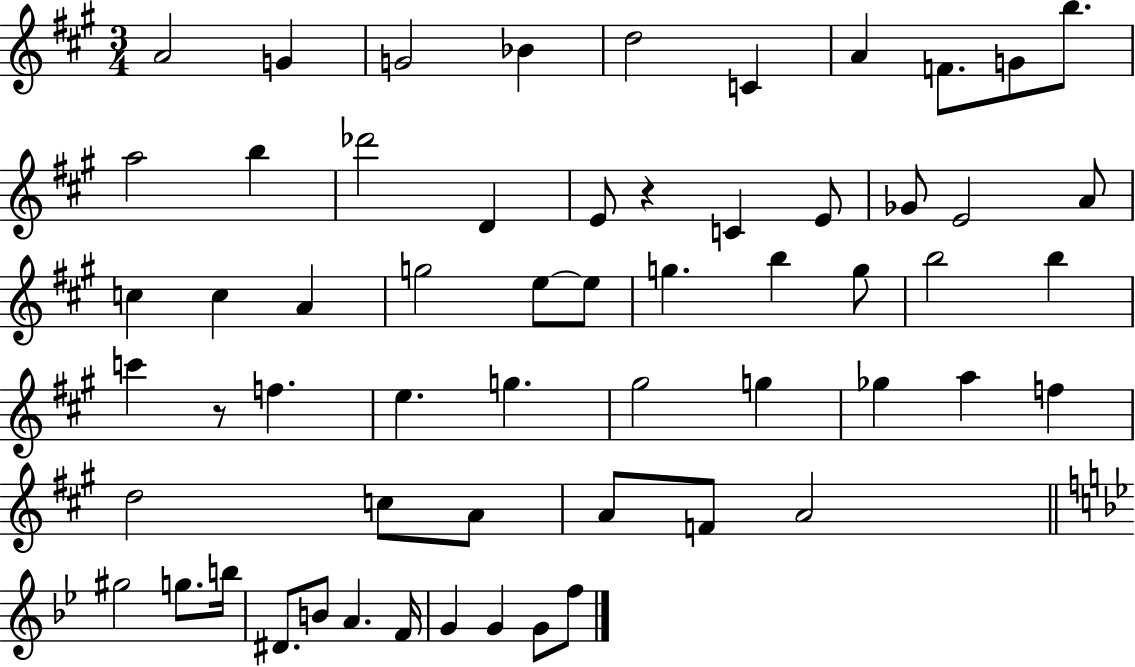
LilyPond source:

{
  \clef treble
  \numericTimeSignature
  \time 3/4
  \key a \major
  a'2 g'4 | g'2 bes'4 | d''2 c'4 | a'4 f'8. g'8 b''8. | \break a''2 b''4 | des'''2 d'4 | e'8 r4 c'4 e'8 | ges'8 e'2 a'8 | \break c''4 c''4 a'4 | g''2 e''8~ e''8 | g''4. b''4 g''8 | b''2 b''4 | \break c'''4 r8 f''4. | e''4. g''4. | gis''2 g''4 | ges''4 a''4 f''4 | \break d''2 c''8 a'8 | a'8 f'8 a'2 | \bar "||" \break \key bes \major gis''2 g''8. b''16 | dis'8. b'8 a'4. f'16 | g'4 g'4 g'8 f''8 | \bar "|."
}